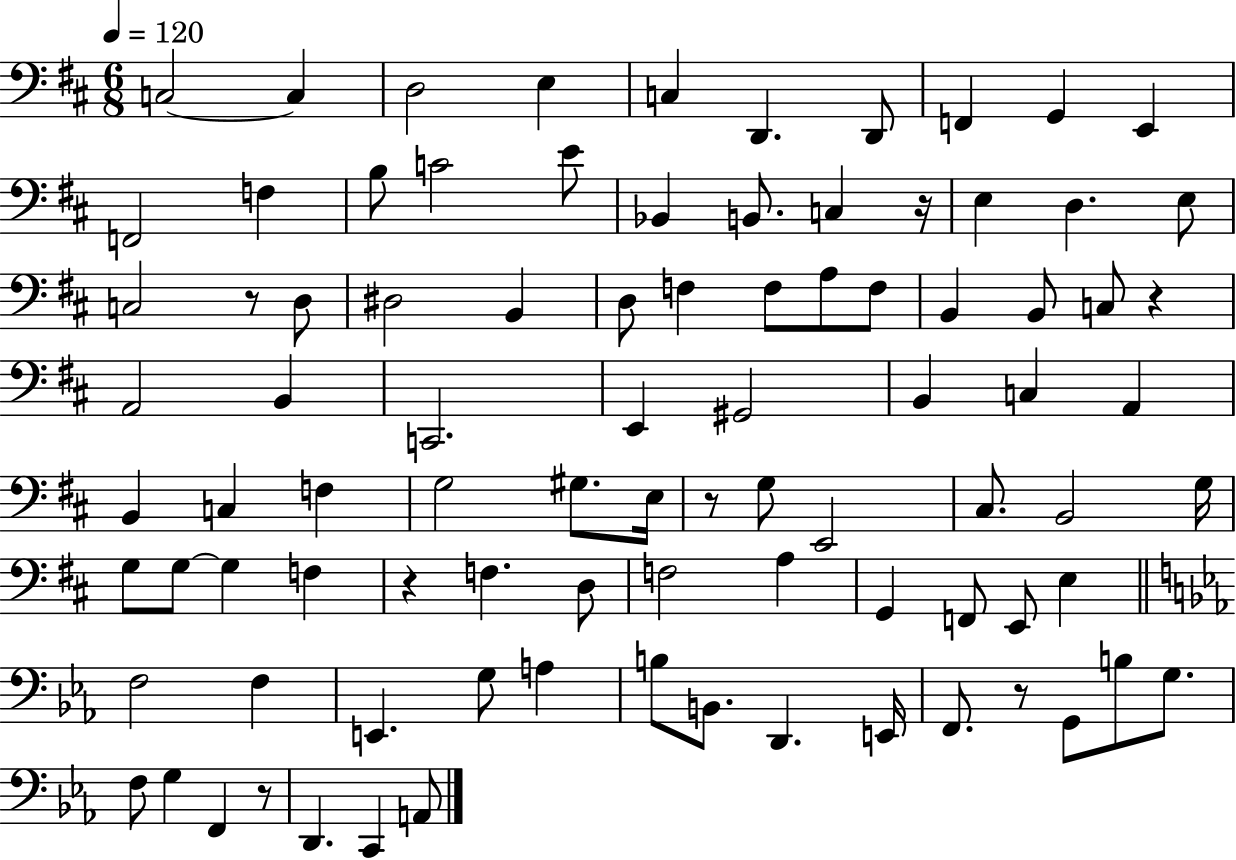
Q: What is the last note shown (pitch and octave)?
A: A2